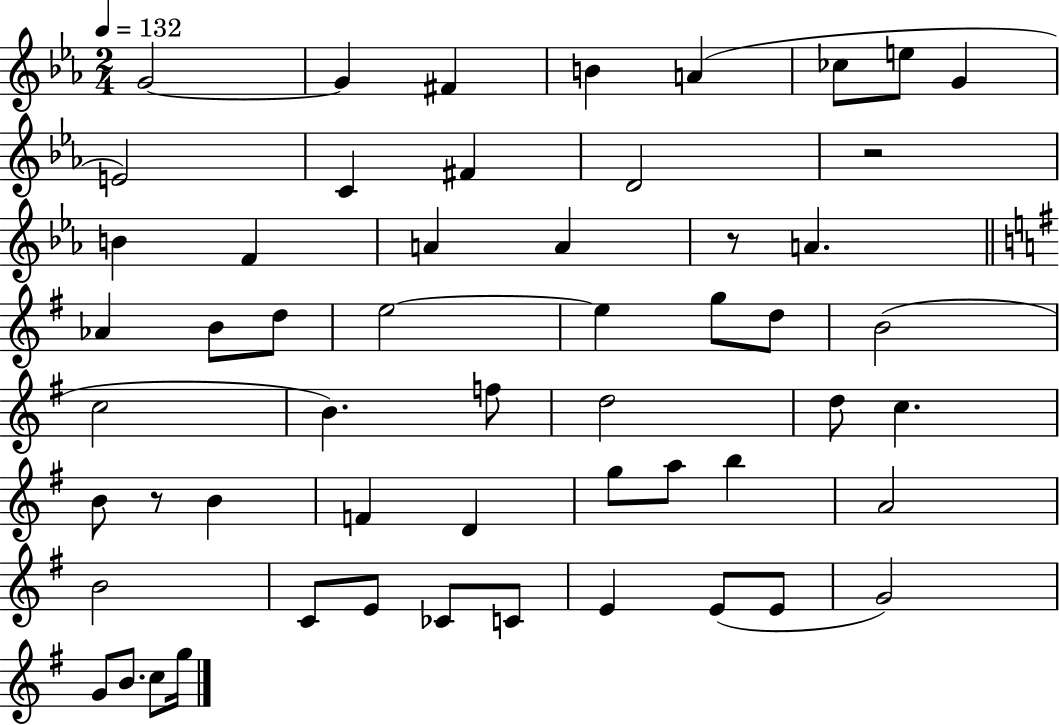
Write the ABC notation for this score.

X:1
T:
M:2/4
L:1/8
Q:1/4=132
K:Eb
G4- | G2 ^F2 | =B2 (=A2 | _c =e G2 |
=E4) | C2 ^F2 | D4 | z4 |
=B2 F2 | =A2 =A2 | z =A3 ||
K:G
_A2 B d | e4- | e2 g d | (B4 |
c4 | B3) =f | d4 | d c3 |
B z B2 | =F2 D2 | g a b2 | A4 |
B4 | C E _C =C | E2 (E E | G4) |
G B3/2 c g/2 |]